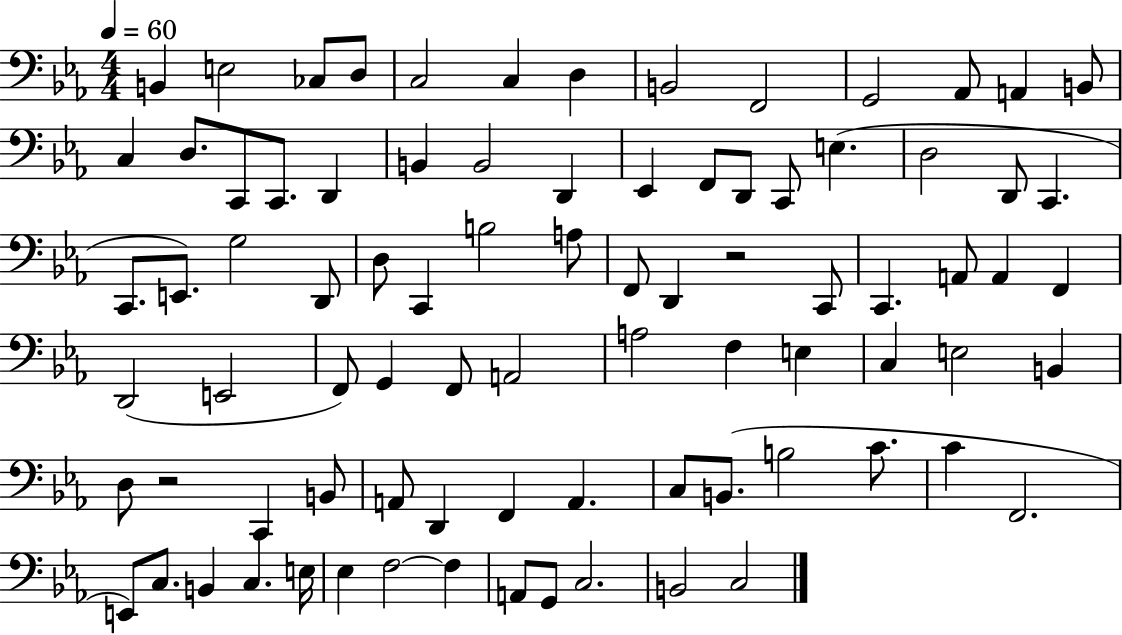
B2/q E3/h Cb3/e D3/e C3/h C3/q D3/q B2/h F2/h G2/h Ab2/e A2/q B2/e C3/q D3/e. C2/e C2/e. D2/q B2/q B2/h D2/q Eb2/q F2/e D2/e C2/e E3/q. D3/h D2/e C2/q. C2/e. E2/e. G3/h D2/e D3/e C2/q B3/h A3/e F2/e D2/q R/h C2/e C2/q. A2/e A2/q F2/q D2/h E2/h F2/e G2/q F2/e A2/h A3/h F3/q E3/q C3/q E3/h B2/q D3/e R/h C2/q B2/e A2/e D2/q F2/q A2/q. C3/e B2/e. B3/h C4/e. C4/q F2/h. E2/e C3/e. B2/q C3/q. E3/s Eb3/q F3/h F3/q A2/e G2/e C3/h. B2/h C3/h